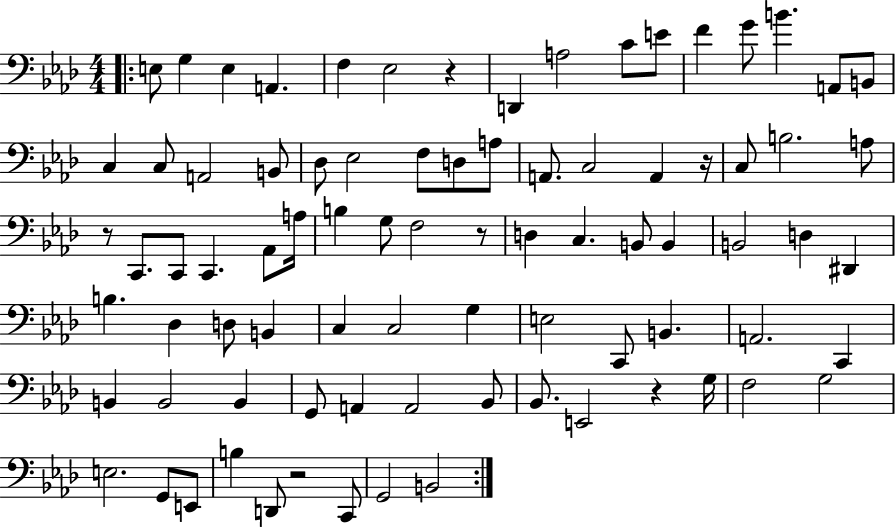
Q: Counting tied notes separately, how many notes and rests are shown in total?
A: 83